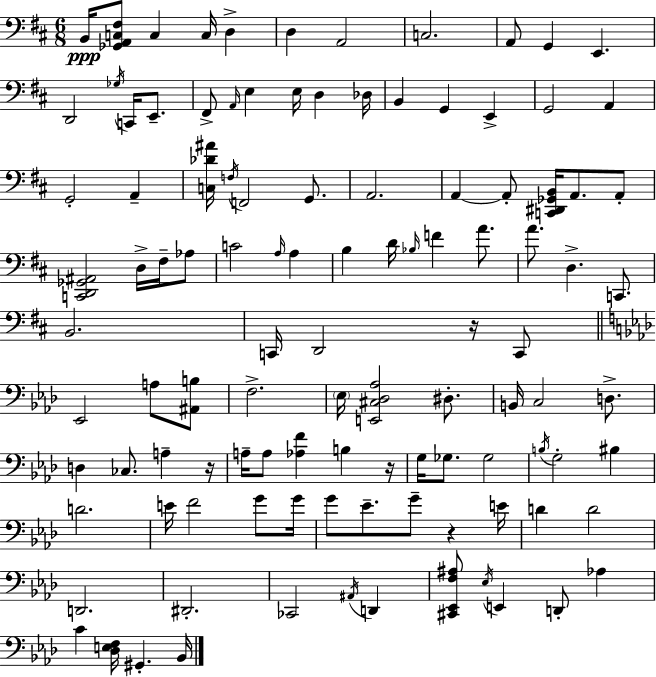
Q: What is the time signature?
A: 6/8